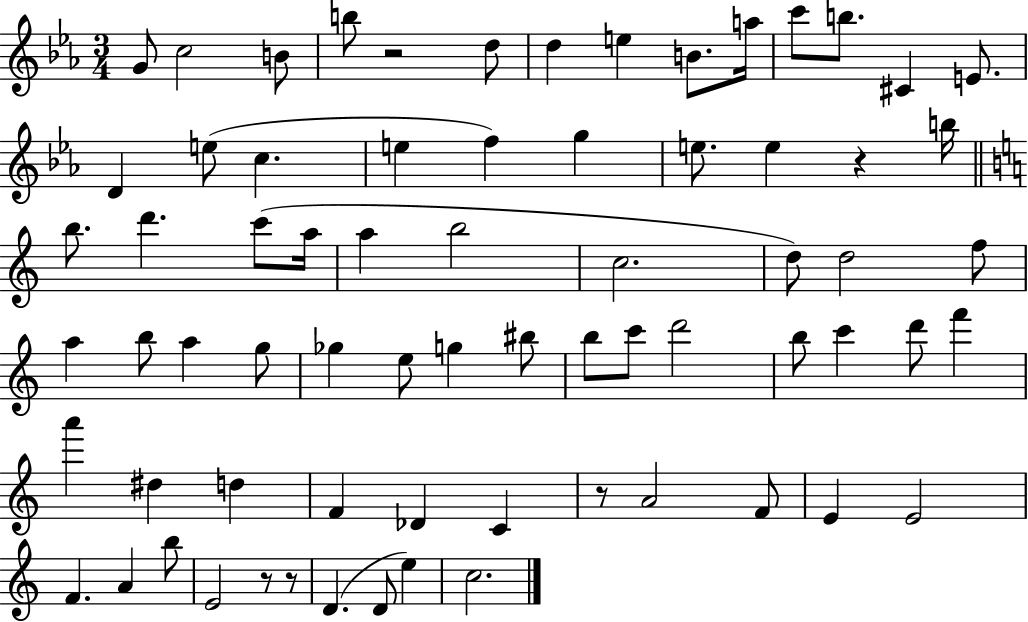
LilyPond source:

{
  \clef treble
  \numericTimeSignature
  \time 3/4
  \key ees \major
  g'8 c''2 b'8 | b''8 r2 d''8 | d''4 e''4 b'8. a''16 | c'''8 b''8. cis'4 e'8. | \break d'4 e''8( c''4. | e''4 f''4) g''4 | e''8. e''4 r4 b''16 | \bar "||" \break \key c \major b''8. d'''4. c'''8( a''16 | a''4 b''2 | c''2. | d''8) d''2 f''8 | \break a''4 b''8 a''4 g''8 | ges''4 e''8 g''4 bis''8 | b''8 c'''8 d'''2 | b''8 c'''4 d'''8 f'''4 | \break a'''4 dis''4 d''4 | f'4 des'4 c'4 | r8 a'2 f'8 | e'4 e'2 | \break f'4. a'4 b''8 | e'2 r8 r8 | d'4.( d'8 e''4) | c''2. | \break \bar "|."
}